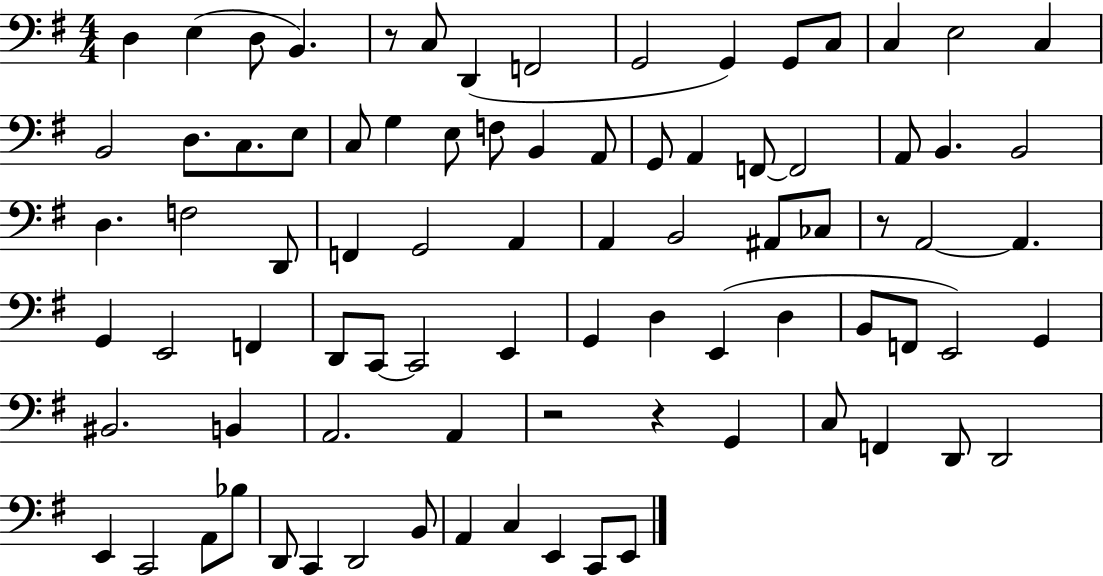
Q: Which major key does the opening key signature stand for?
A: G major